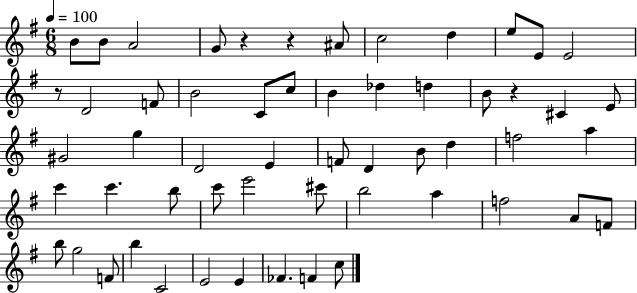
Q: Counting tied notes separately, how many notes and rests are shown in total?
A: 56